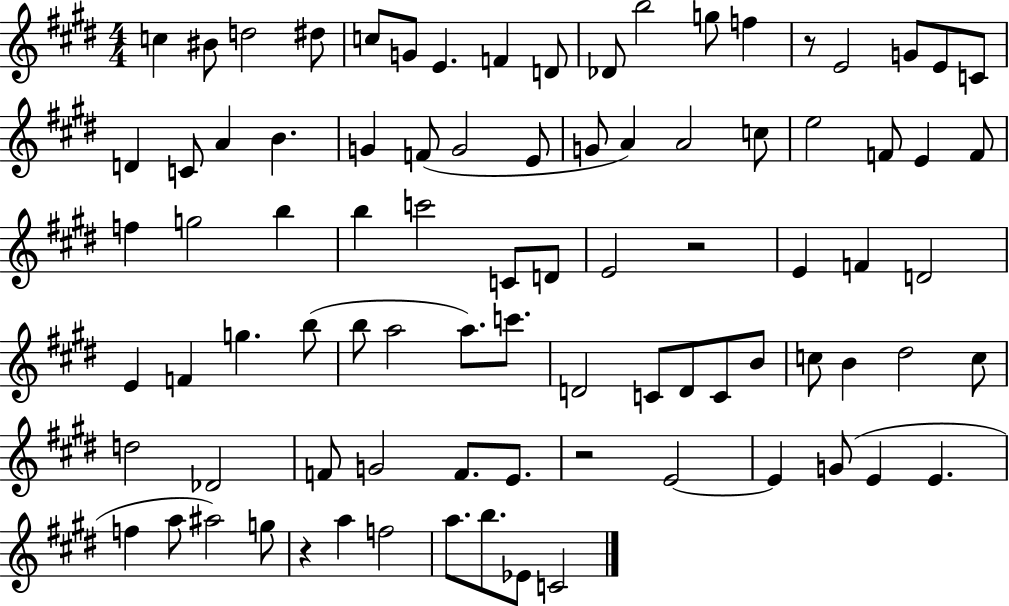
C5/q B#4/e D5/h D#5/e C5/e G4/e E4/q. F4/q D4/e Db4/e B5/h G5/e F5/q R/e E4/h G4/e E4/e C4/e D4/q C4/e A4/q B4/q. G4/q F4/e G4/h E4/e G4/e A4/q A4/h C5/e E5/h F4/e E4/q F4/e F5/q G5/h B5/q B5/q C6/h C4/e D4/e E4/h R/h E4/q F4/q D4/h E4/q F4/q G5/q. B5/e B5/e A5/h A5/e. C6/e. D4/h C4/e D4/e C4/e B4/e C5/e B4/q D#5/h C5/e D5/h Db4/h F4/e G4/h F4/e. E4/e. R/h E4/h E4/q G4/e E4/q E4/q. F5/q A5/e A#5/h G5/e R/q A5/q F5/h A5/e. B5/e. Eb4/e C4/h